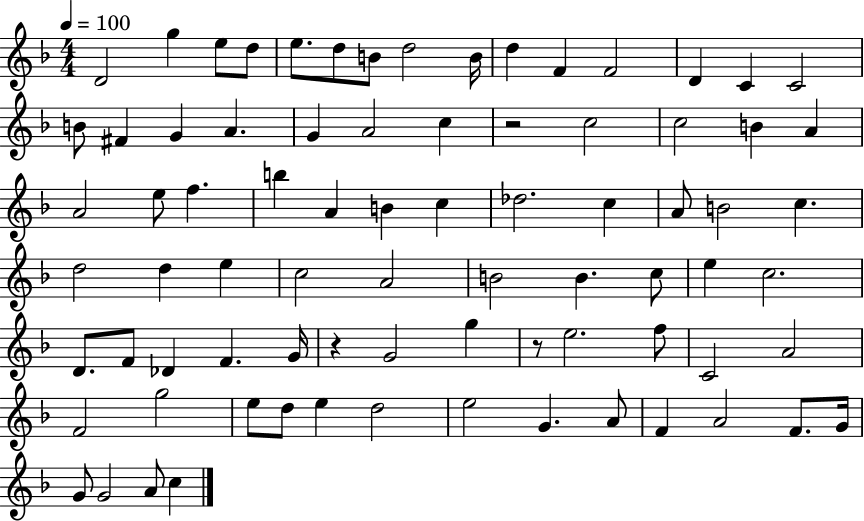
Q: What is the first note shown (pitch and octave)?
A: D4